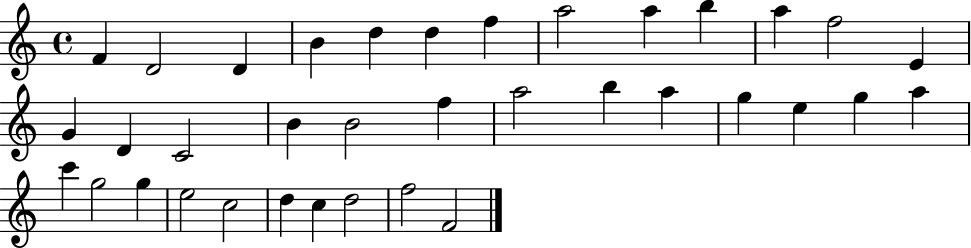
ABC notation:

X:1
T:
M:C
L:1/8
K:C
F2 D4 D2 | B2 d2 d2 f2 | a4 a2 b2 | a2 f4 E2 |
G2 D2 C4 | B2 B4 f2 | a4 b2 a2 | g2 e2 g2 a2 |
c'2 g4 g2 | e4 c4 | d2 c2 d4 | f4 F4 |]